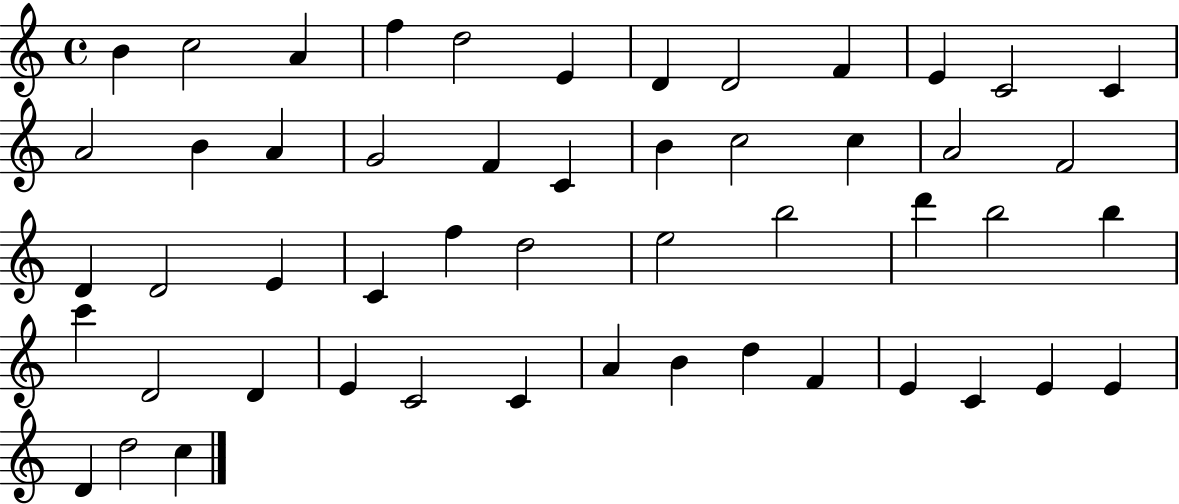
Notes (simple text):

B4/q C5/h A4/q F5/q D5/h E4/q D4/q D4/h F4/q E4/q C4/h C4/q A4/h B4/q A4/q G4/h F4/q C4/q B4/q C5/h C5/q A4/h F4/h D4/q D4/h E4/q C4/q F5/q D5/h E5/h B5/h D6/q B5/h B5/q C6/q D4/h D4/q E4/q C4/h C4/q A4/q B4/q D5/q F4/q E4/q C4/q E4/q E4/q D4/q D5/h C5/q